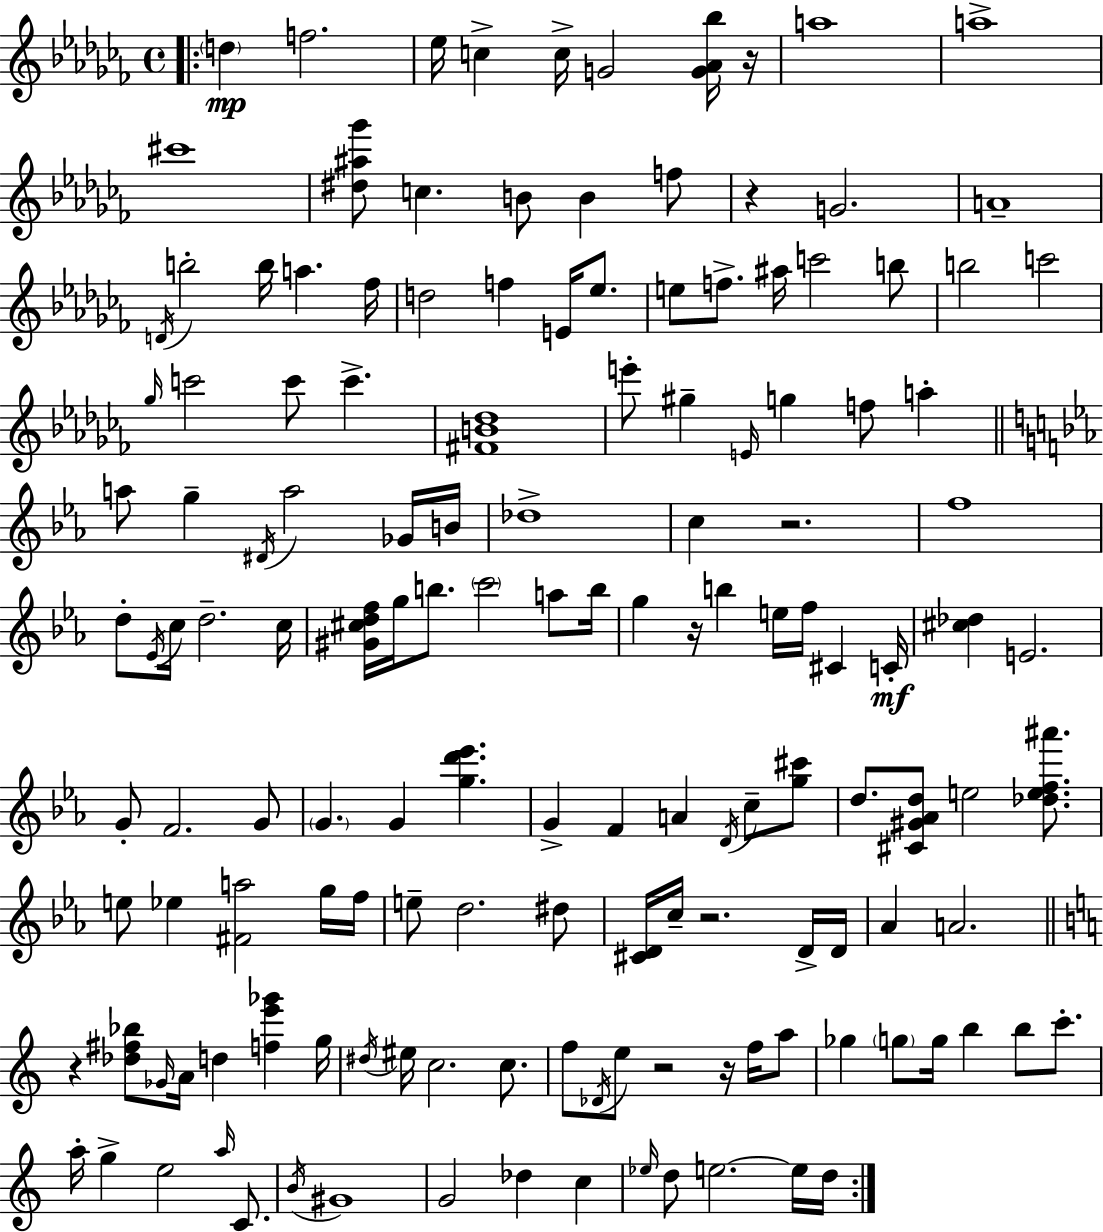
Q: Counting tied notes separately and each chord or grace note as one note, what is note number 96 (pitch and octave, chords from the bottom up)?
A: D#5